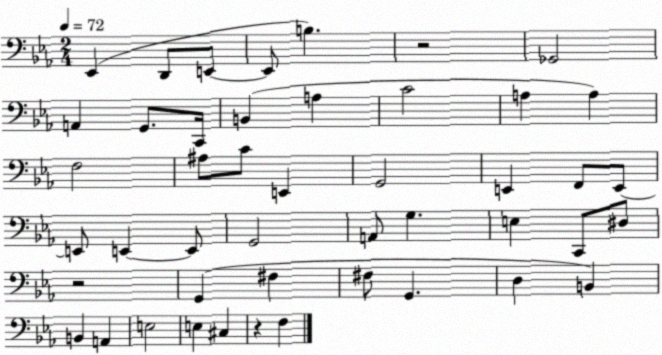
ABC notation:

X:1
T:
M:2/4
L:1/8
Q:1/4=72
K:Eb clef=bass
(E,,2 D,, =E,,- | =E,, =B,3) | z4 | _G,,4 |
=A,,2 G,,3/2 C,,/2 | (=B,,2 =A,2 | C4 | =A,2 =A,2) |
F,4 | ^A, C =E,,2 | G,,4 | =E,,2 F,, =E,,- |
=E,, =E,,2- =E,, | G,,4 | =A,, G,3 | =E,2 C,, ^D, |
z4 | (G,,2 ^F,2 | ^F, G,,3 | D,2 =B,,2) |
=B,,2 =A,,2 | =E,4 | =E,2 ^C,2 | z2 F,2 |]